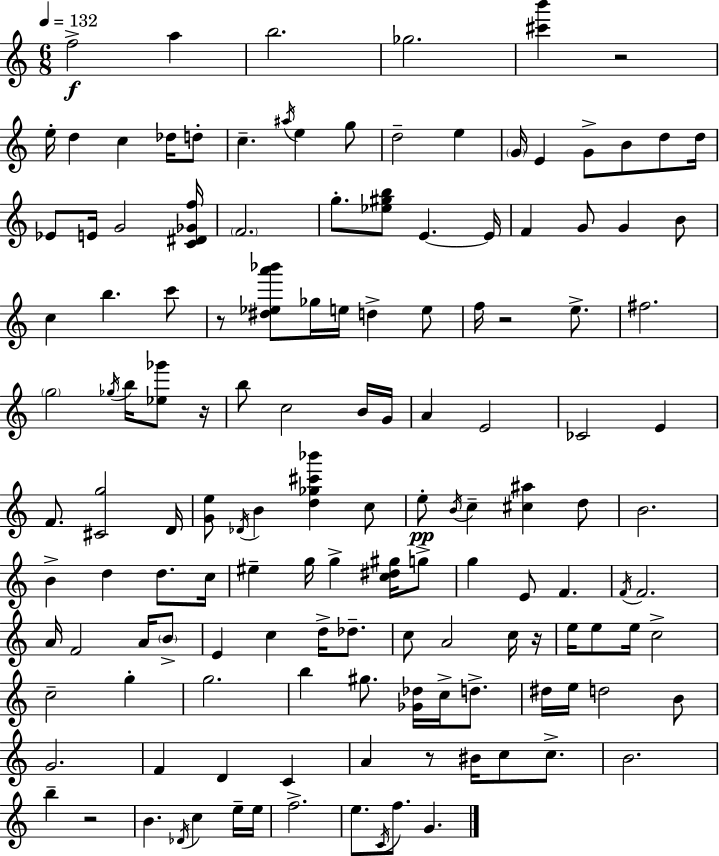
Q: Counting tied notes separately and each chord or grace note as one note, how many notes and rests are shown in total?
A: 140